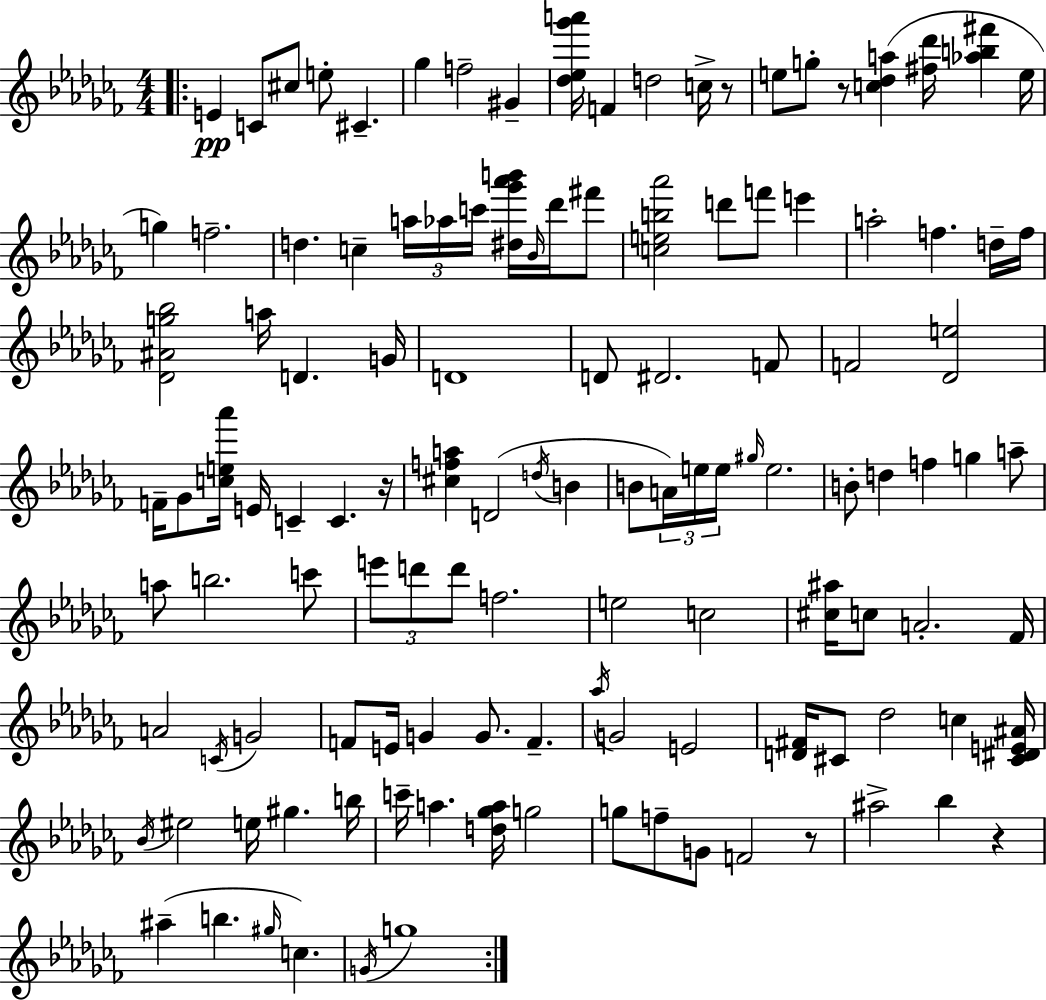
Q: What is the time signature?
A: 4/4